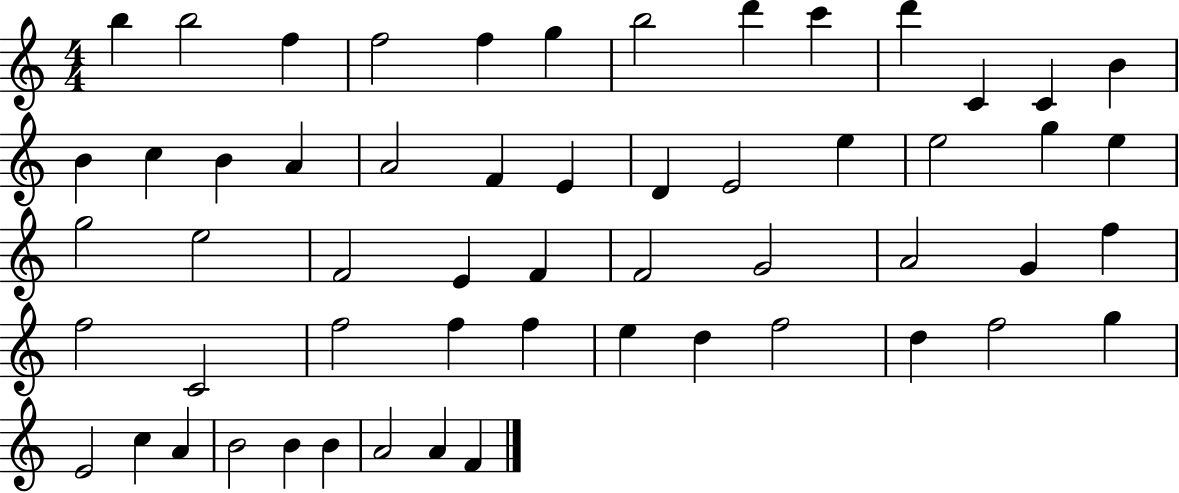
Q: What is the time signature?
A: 4/4